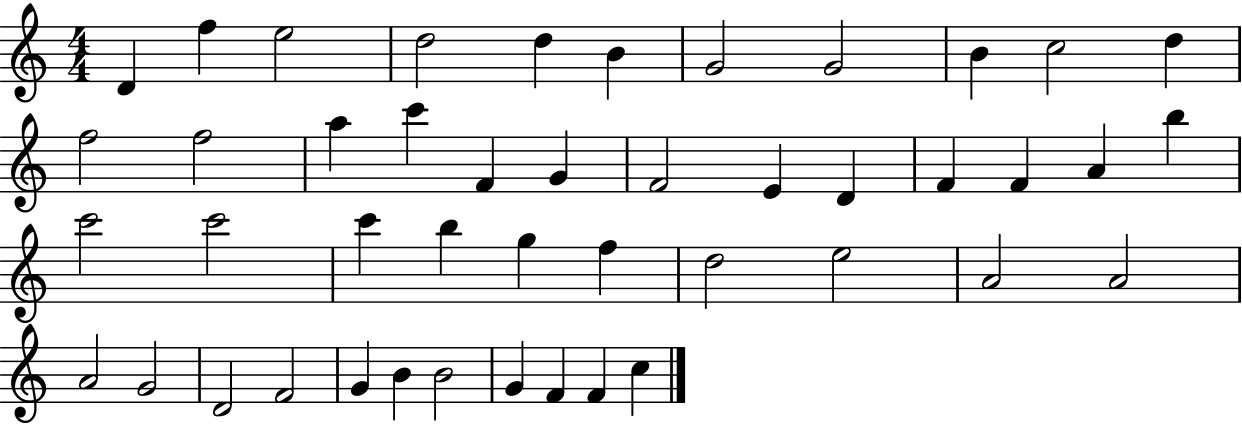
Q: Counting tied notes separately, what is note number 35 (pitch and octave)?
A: A4